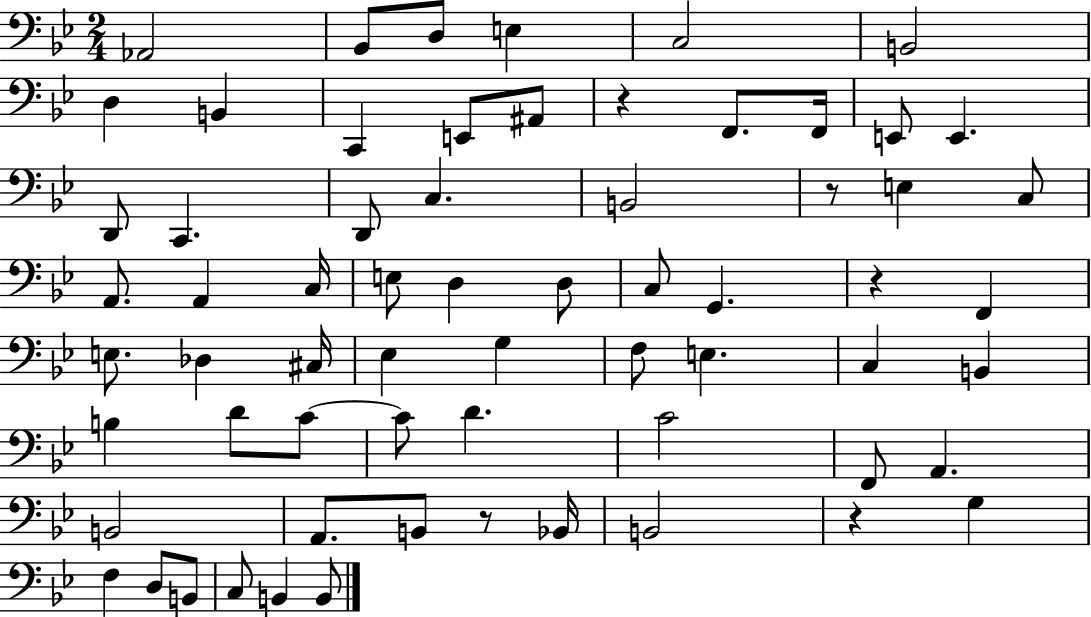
Ab2/h Bb2/e D3/e E3/q C3/h B2/h D3/q B2/q C2/q E2/e A#2/e R/q F2/e. F2/s E2/e E2/q. D2/e C2/q. D2/e C3/q. B2/h R/e E3/q C3/e A2/e. A2/q C3/s E3/e D3/q D3/e C3/e G2/q. R/q F2/q E3/e. Db3/q C#3/s Eb3/q G3/q F3/e E3/q. C3/q B2/q B3/q D4/e C4/e C4/e D4/q. C4/h F2/e A2/q. B2/h A2/e. B2/e R/e Bb2/s B2/h R/q G3/q F3/q D3/e B2/e C3/e B2/q B2/e